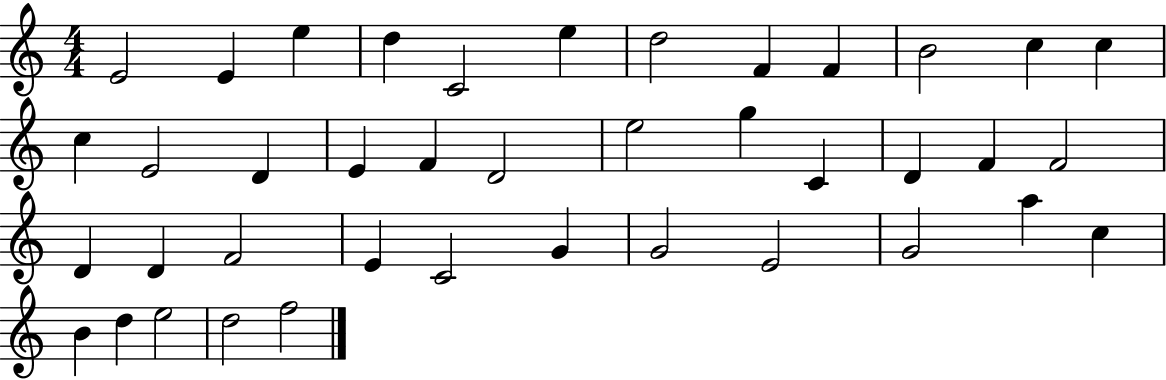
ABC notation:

X:1
T:
M:4/4
L:1/8
K:C
E4 E2 e2 | d2 C4 e2 | d4 F2 F2 | B4 c2 c2 |
c2 E4 D2 | E2 F2 D4 | e4 g2 C2 | D2 F2 F4 |
D2 D2 F4 | E2 C4 G2 | G4 E4 | G4 a2 c2 |
B2 d2 e4 | d4 f4 |]